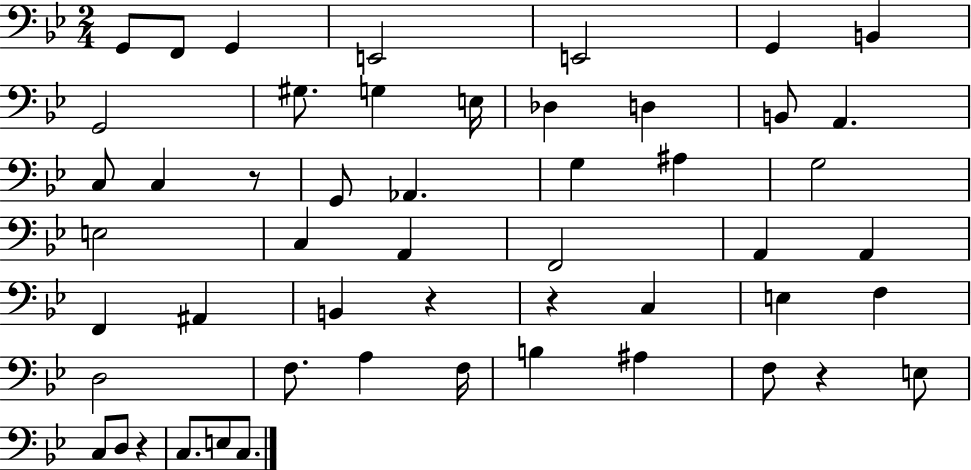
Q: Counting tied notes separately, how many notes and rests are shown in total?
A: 52